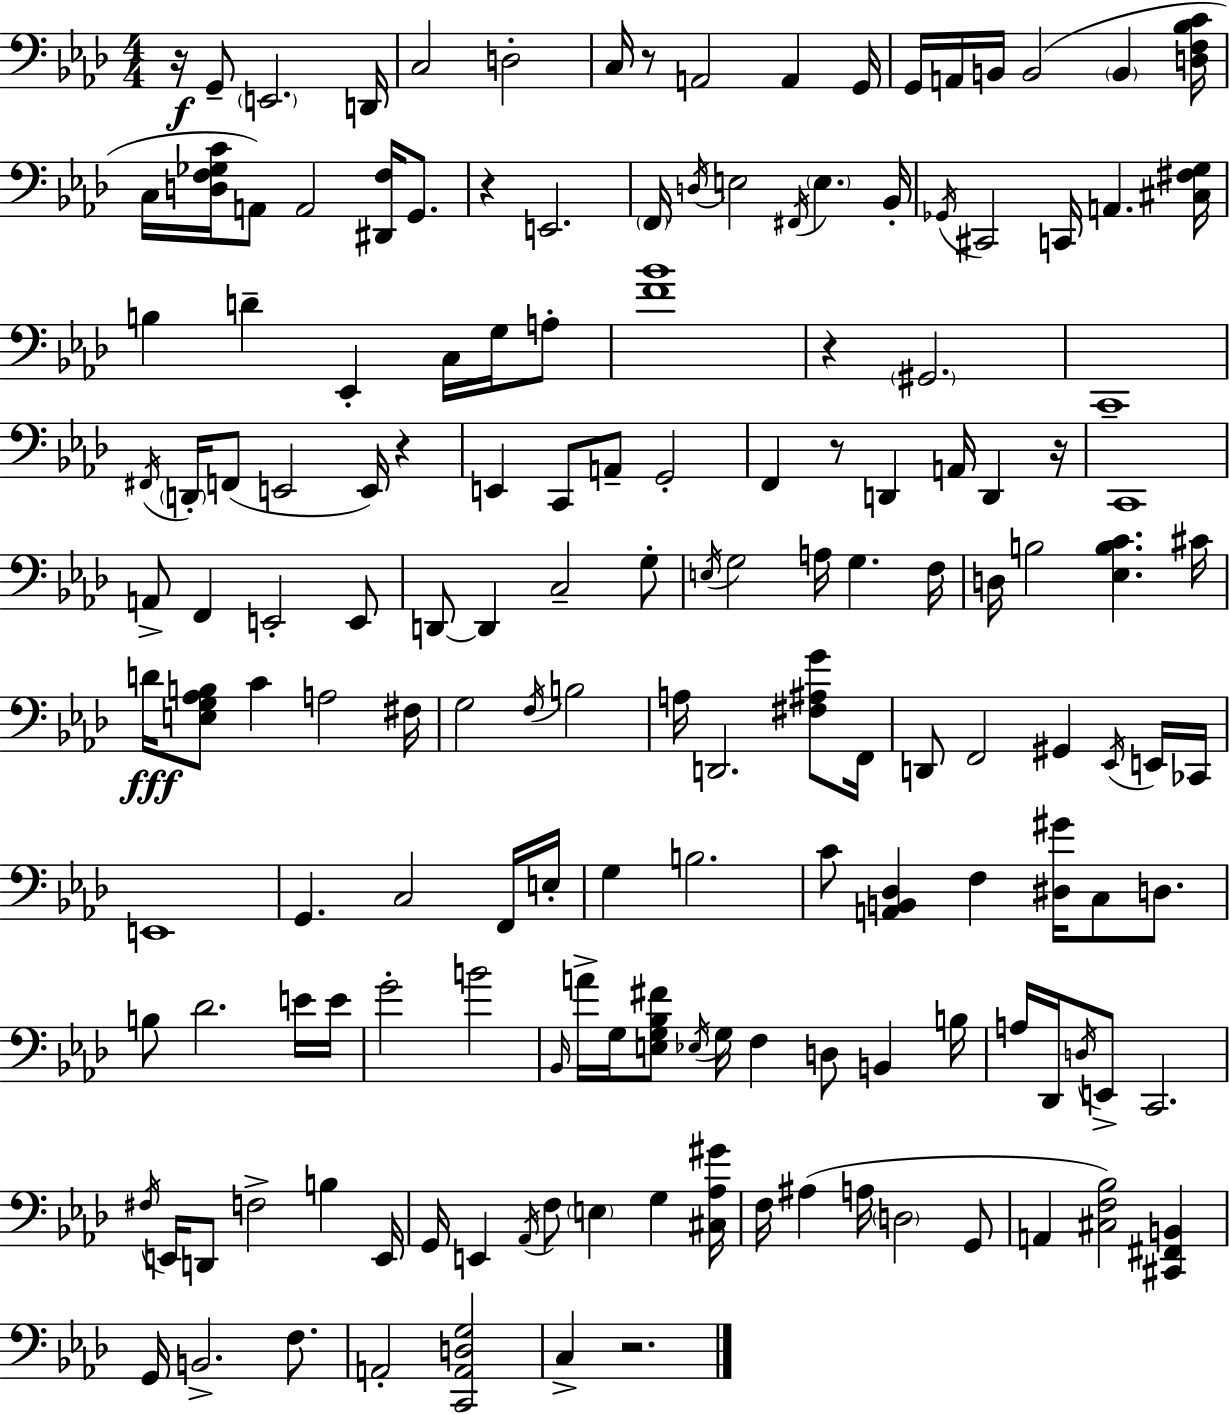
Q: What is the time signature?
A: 4/4